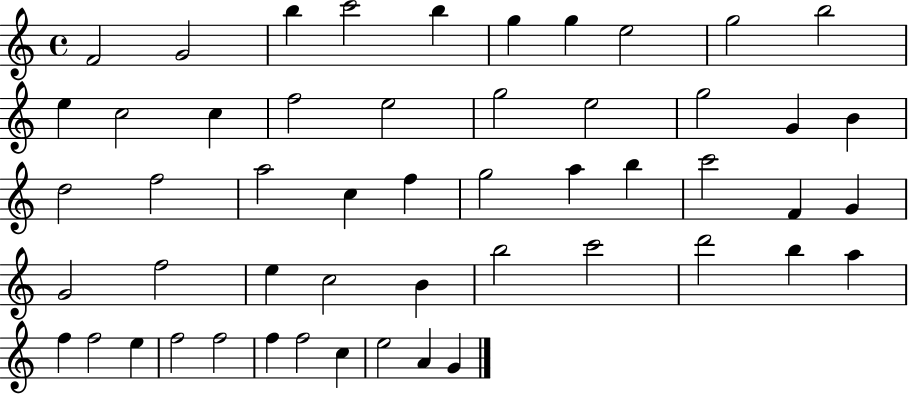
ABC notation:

X:1
T:
M:C
L:1/8
K:C
F4 G4 | b2 c'4 b2 | g2 g2 e4 | g4 b4 |
e2 c4 c2 | f4 e4 | g4 e4 | g4 G2 B2 |
d4 f4 | a4 c2 f2 | g4 a2 b2 | c'4 F2 G2 |
G4 f4 | e2 c4 B2 | b4 c'4 | d'4 b2 a2 |
f2 f4 e2 | f4 f4 | f2 f4 c2 | e4 A2 G2 |]